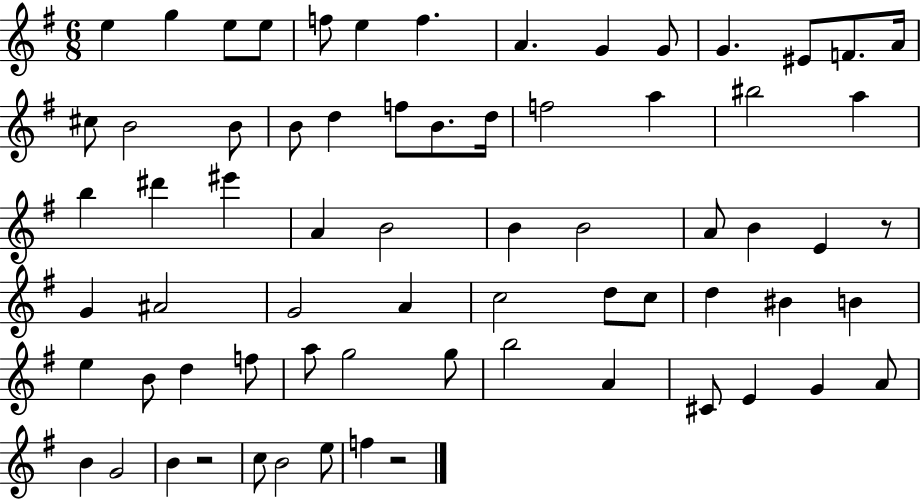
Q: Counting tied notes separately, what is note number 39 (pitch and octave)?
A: G4